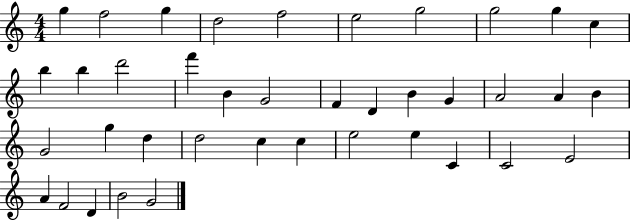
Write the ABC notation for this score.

X:1
T:
M:4/4
L:1/8
K:C
g2 f4 g2 | d4 f4 | e4 g4 | g4 g2 c2 |
b2 b2 d'4 | f'2 B2 G4 | F2 D2 B2 G2 | A4 A2 B2 |
G4 g2 d2 | d4 c2 c2 | e4 e2 C2 | C4 E4 |
A2 F4 D2 | B4 G4 |]